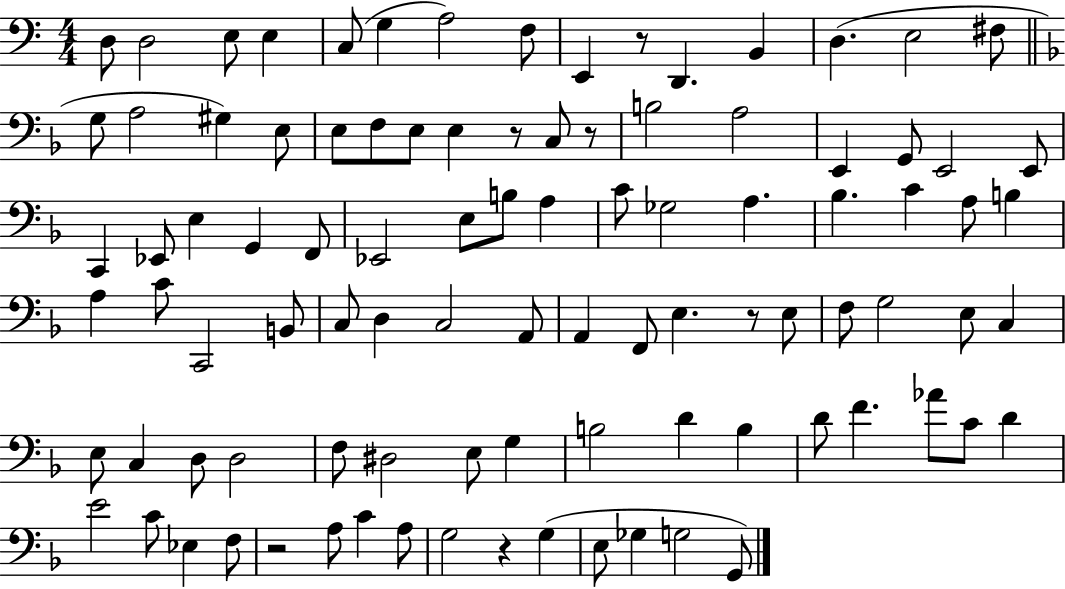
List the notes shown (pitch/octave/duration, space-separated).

D3/e D3/h E3/e E3/q C3/e G3/q A3/h F3/e E2/q R/e D2/q. B2/q D3/q. E3/h F#3/e G3/e A3/h G#3/q E3/e E3/e F3/e E3/e E3/q R/e C3/e R/e B3/h A3/h E2/q G2/e E2/h E2/e C2/q Eb2/e E3/q G2/q F2/e Eb2/h E3/e B3/e A3/q C4/e Gb3/h A3/q. Bb3/q. C4/q A3/e B3/q A3/q C4/e C2/h B2/e C3/e D3/q C3/h A2/e A2/q F2/e E3/q. R/e E3/e F3/e G3/h E3/e C3/q E3/e C3/q D3/e D3/h F3/e D#3/h E3/e G3/q B3/h D4/q B3/q D4/e F4/q. Ab4/e C4/e D4/q E4/h C4/e Eb3/q F3/e R/h A3/e C4/q A3/e G3/h R/q G3/q E3/e Gb3/q G3/h G2/e